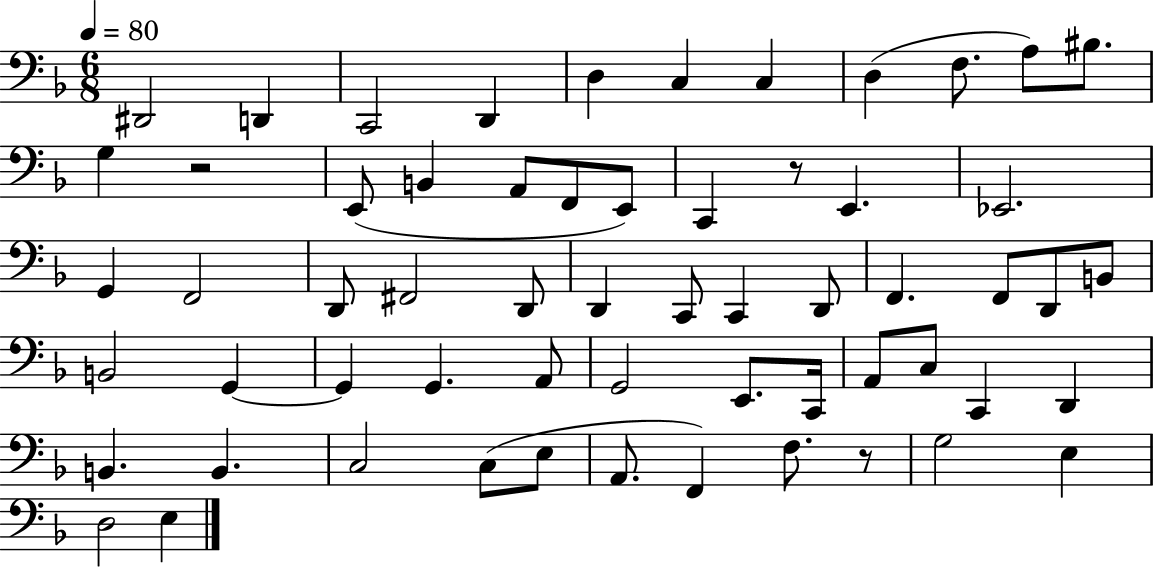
D#2/h D2/q C2/h D2/q D3/q C3/q C3/q D3/q F3/e. A3/e B#3/e. G3/q R/h E2/e B2/q A2/e F2/e E2/e C2/q R/e E2/q. Eb2/h. G2/q F2/h D2/e F#2/h D2/e D2/q C2/e C2/q D2/e F2/q. F2/e D2/e B2/e B2/h G2/q G2/q G2/q. A2/e G2/h E2/e. C2/s A2/e C3/e C2/q D2/q B2/q. B2/q. C3/h C3/e E3/e A2/e. F2/q F3/e. R/e G3/h E3/q D3/h E3/q